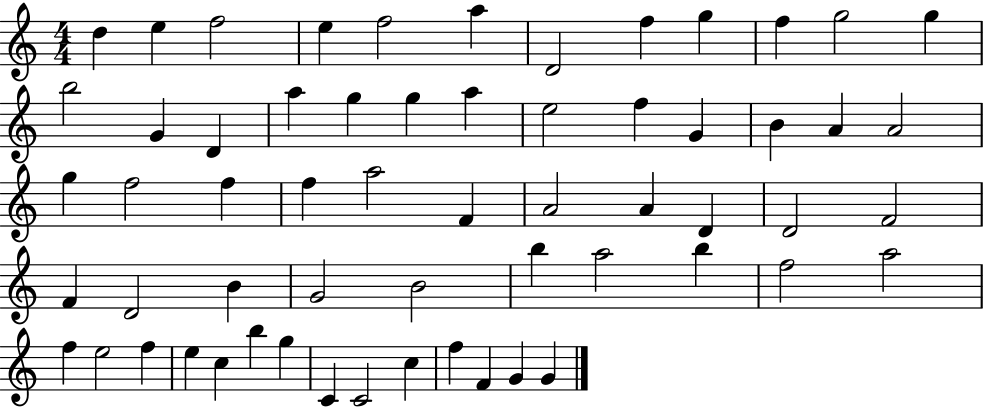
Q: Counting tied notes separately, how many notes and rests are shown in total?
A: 60